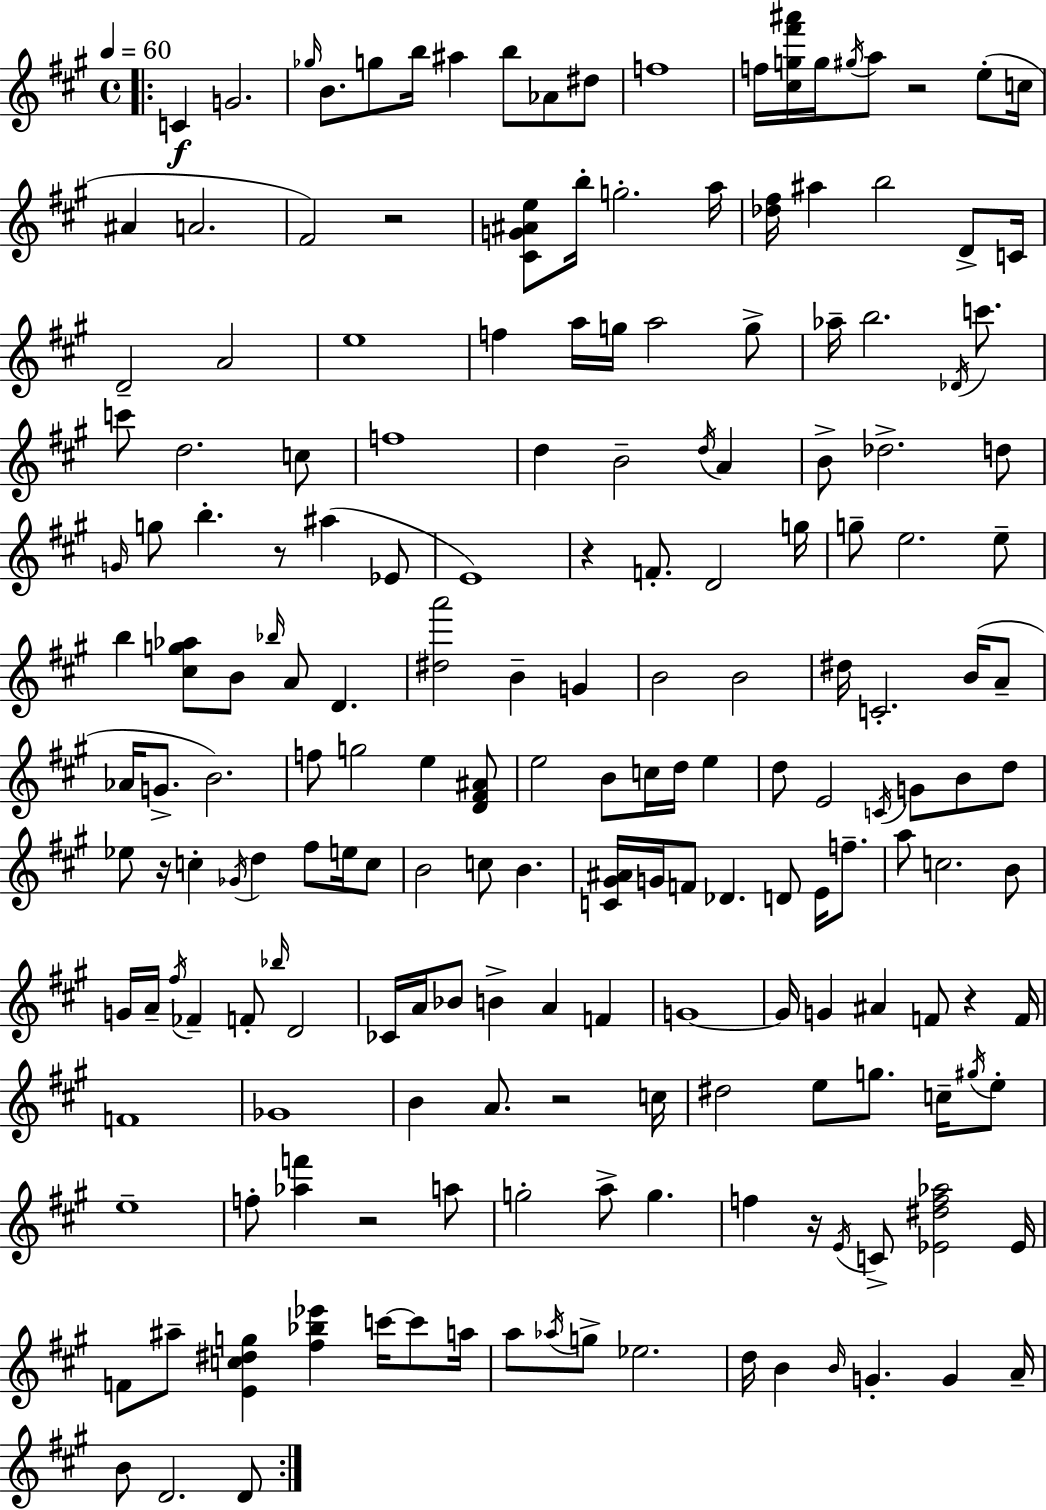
X:1
T:
M:C
L:1/8
Q:1/4=60
K:A
|: !f!=C2 =G6 | {_g/2} B3/2 =g b/2 ^a2 b _A ^d | =f8 | =f/2 [c=g^f'^a']/2 =g/2 {/^g/2} =a z4 (.e =c/2 |
^A2 =A6 | F4) z4 | [C=G^Ae] .b/2 .=g6 =a/2 | [_df]/2 ^a2 b4 !accent!=D =C/2 |
!tenuto!D4 A4 | e8 | =f2 a/2 =g/2 a4 !accent!=g | !tenuto!_a/2 b6 {/_D/2} =c'3/2 |
=c' d6 =c | =f8 | d2 !tenuto!B4 {/d/2} A2 | !accent!B !accent!_d6 =d |
{=G/2} =g .b3 z (^a2 _E | E8) | z2 .=F3/2 D4 =g/2 | !tenuto!=g e6 !tenuto!e |
b2 [c=g_a] B {_b/2} =A D3 | [^da']4 !tenuto!B2 =G2 | B4 B4 | ^d/2 .=C6 (B/2 !tenuto!A |
_A/2 !accent!=G3/2 B6) | =f =g4 e2 [D^F^A] | e4 B =c/2 d/2 e2 | d E4 {/=C/2} =G B d |
_e z/2 .=c2 {/_G/2} d2 f =e/2 =c | B4 =c B3 | [=CG^A]/2 =G/2 =F _D3 =D E/2 !tenuto!=f3/2 | a =c6 B |
=G/2 !tenuto!A/2 {/f/2} !tenuto!_F2 .=F {_b/2} D4 | _C/2 A/2 _B !accent!=B2 A2 =F2 | =G8- | =G/2 =G2 ^A2 =F z2 =F/2 |
=F8 | _G8 | B2 A3/2 z4 =c/2 | ^d4 e =g3/2 !tenuto!=c/2 {/^g/2} .e |
!tenuto!e8 | .=f [_a=f']2 z4 =a | .=g4 !accent!a =g3 | =f2 z/2 {/E/2} !accent!=C [_E^d=f_a]4 _E/2 |
=F !tenuto!^a [E=c^d=g]2 [^f_b_e']2 =c'/2- =c' =a/2 | a {/_a/2} !accent!=g _e6 | d/2 B2 {B/2} .=G3 =G2 !tenuto!A/2 | B D6 D :|